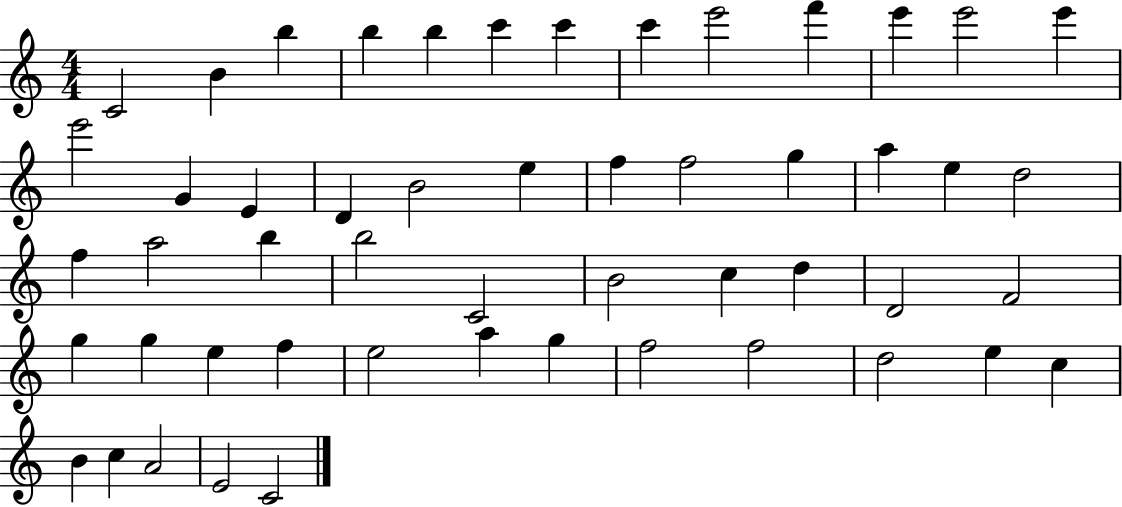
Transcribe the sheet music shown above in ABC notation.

X:1
T:
M:4/4
L:1/8
K:C
C4 B2 b2 | b2 b2 c'2 c'2 | c'2 e'4 f'2 | e'2 e'4 e'2 |
e'4 G2 E2 | D2 B4 e2 | f2 f4 g2 | a2 e2 d4 |
f2 a4 b2 | b4 C4 | B4 c2 d2 | D4 F4 |
g2 g2 e2 f2 | e4 a2 g2 | f4 f4 | d4 e2 c2 |
B2 c2 A4 | E4 C4 |]